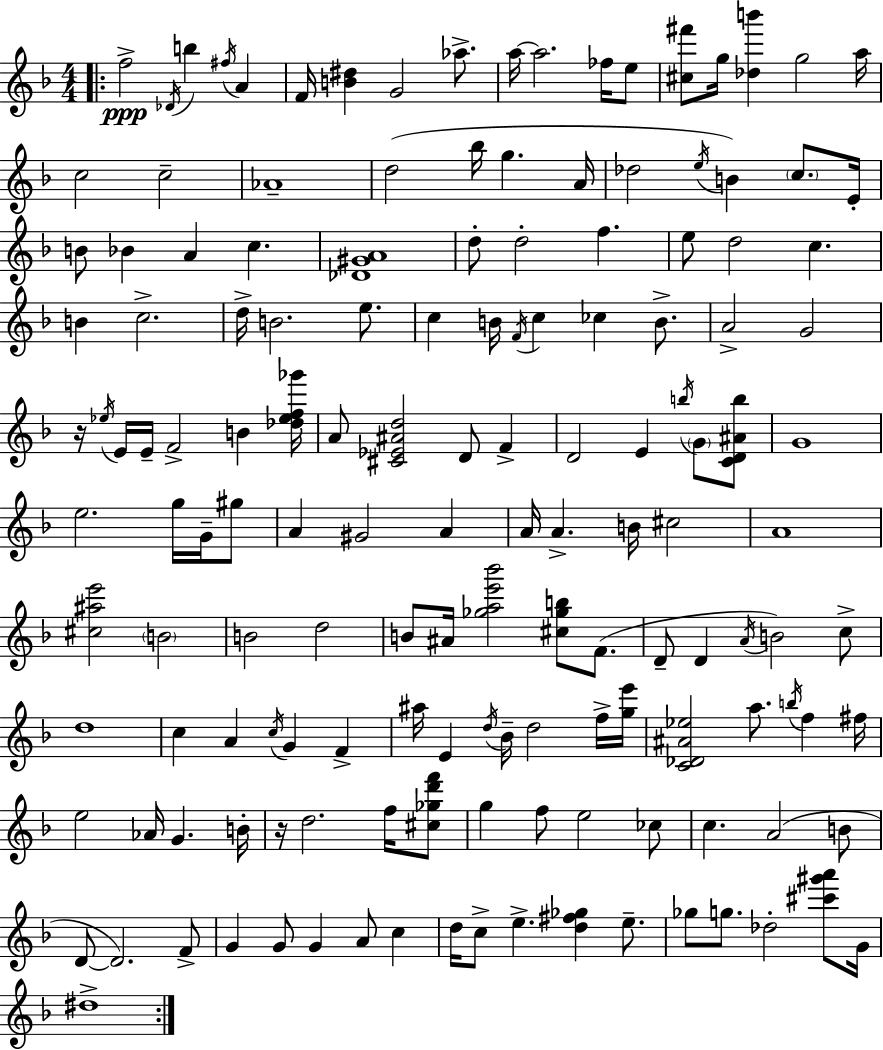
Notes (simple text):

F5/h {Db4/s} B5/q {F#5/s} A4/q F4/s [B4,D#5]/q G4/h Ab5/e. A5/s A5/h. Fb5/s E5/e [C#5,F#6]/e G5/s [Db5,B6]/q G5/h A5/s C5/h C5/h Ab4/w D5/h Bb5/s G5/q. A4/s Db5/h {E5/s} B4/q C5/e. E4/s B4/e Bb4/q A4/q C5/q. [Db4,G#4,A4]/w D5/e D5/h F5/q. E5/e D5/h C5/q. B4/q C5/h. D5/s B4/h. E5/e. C5/q B4/s {F4/s} C5/q Cb5/q B4/e. A4/h G4/h R/s {Eb5/s} E4/s E4/s F4/h B4/q [Db5,Eb5,F5,Gb6]/s A4/e [C#4,Eb4,A#4,D5]/h D4/e F4/q D4/h E4/q {B5/s} G4/e [C4,D4,A#4,B5]/e G4/w E5/h. G5/s G4/s G#5/e A4/q G#4/h A4/q A4/s A4/q. B4/s C#5/h A4/w [C#5,A#5,E6]/h B4/h B4/h D5/h B4/e A#4/s [Gb5,A5,E6,Bb6]/h [C#5,Gb5,B5]/e F4/e. D4/e D4/q {A4/s} B4/h C5/e D5/w C5/q A4/q {C5/s} G4/q F4/q A#5/s E4/q {D5/s} Bb4/s D5/h F5/s [G5,E6]/s [C4,Db4,A#4,Eb5]/h A5/e. {B5/s} F5/q F#5/s E5/h Ab4/s G4/q. B4/s R/s D5/h. F5/s [C#5,Gb5,D6,F6]/e G5/q F5/e E5/h Cb5/e C5/q. A4/h B4/e D4/e D4/h. F4/e G4/q G4/e G4/q A4/e C5/q D5/s C5/e E5/q. [D5,F#5,Gb5]/q E5/e. Gb5/e G5/e. Db5/h [C#6,G#6,A6]/e G4/s D#5/w